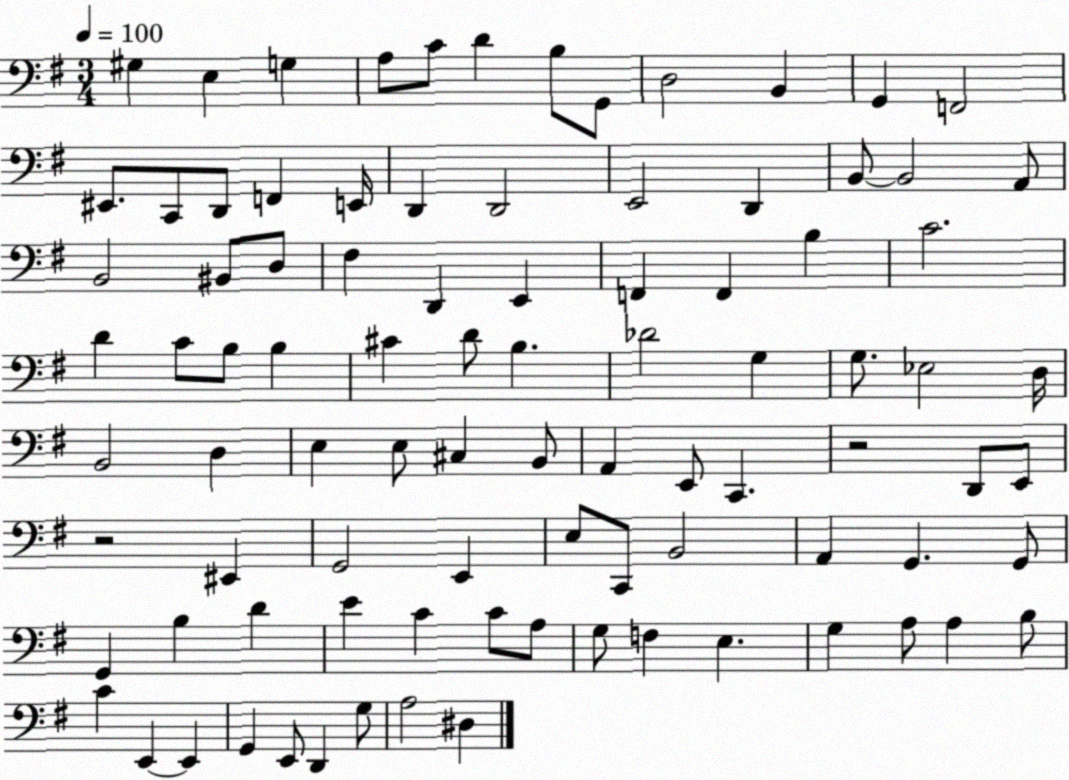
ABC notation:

X:1
T:
M:3/4
L:1/8
Q:1/4=100
K:G clef=bass
^G,2 E,2 =G,2 | A, C D2 B, G,, | D,4 B,,2 | G,,2 =F,,4 |
^E,,3/2 C,, D,, =F,,2 =E,,/2 | D,,2 D,,4 | E,,4 D,,2 | B,,- B,,4 A,, |
B,,4 ^B,, D, | F,2 D,,2 E,,2 | =F,,2 =F,,2 B,2 | C6 |
D2 C B, B,2 | ^C2 D B,3 | _D4 G,2 | G,3/2 _E,4 D,/2 |
B,,4 D,2 | E,2 E, ^C,2 B,, | A,,2 E,, C,,3 | z4 D,, E,, |
z4 ^E,,2 | G,,4 E,,2 | E, C,, B,,4 | A,,2 G,,3 G,, |
G,,2 B,2 D2 | E2 C2 C A, | G, =F,2 E,3 | G,2 A, A,2 B, |
C2 E,,2- E,,2 | G,,2 E,, D,,2 G, | A,4 ^D,2 |]